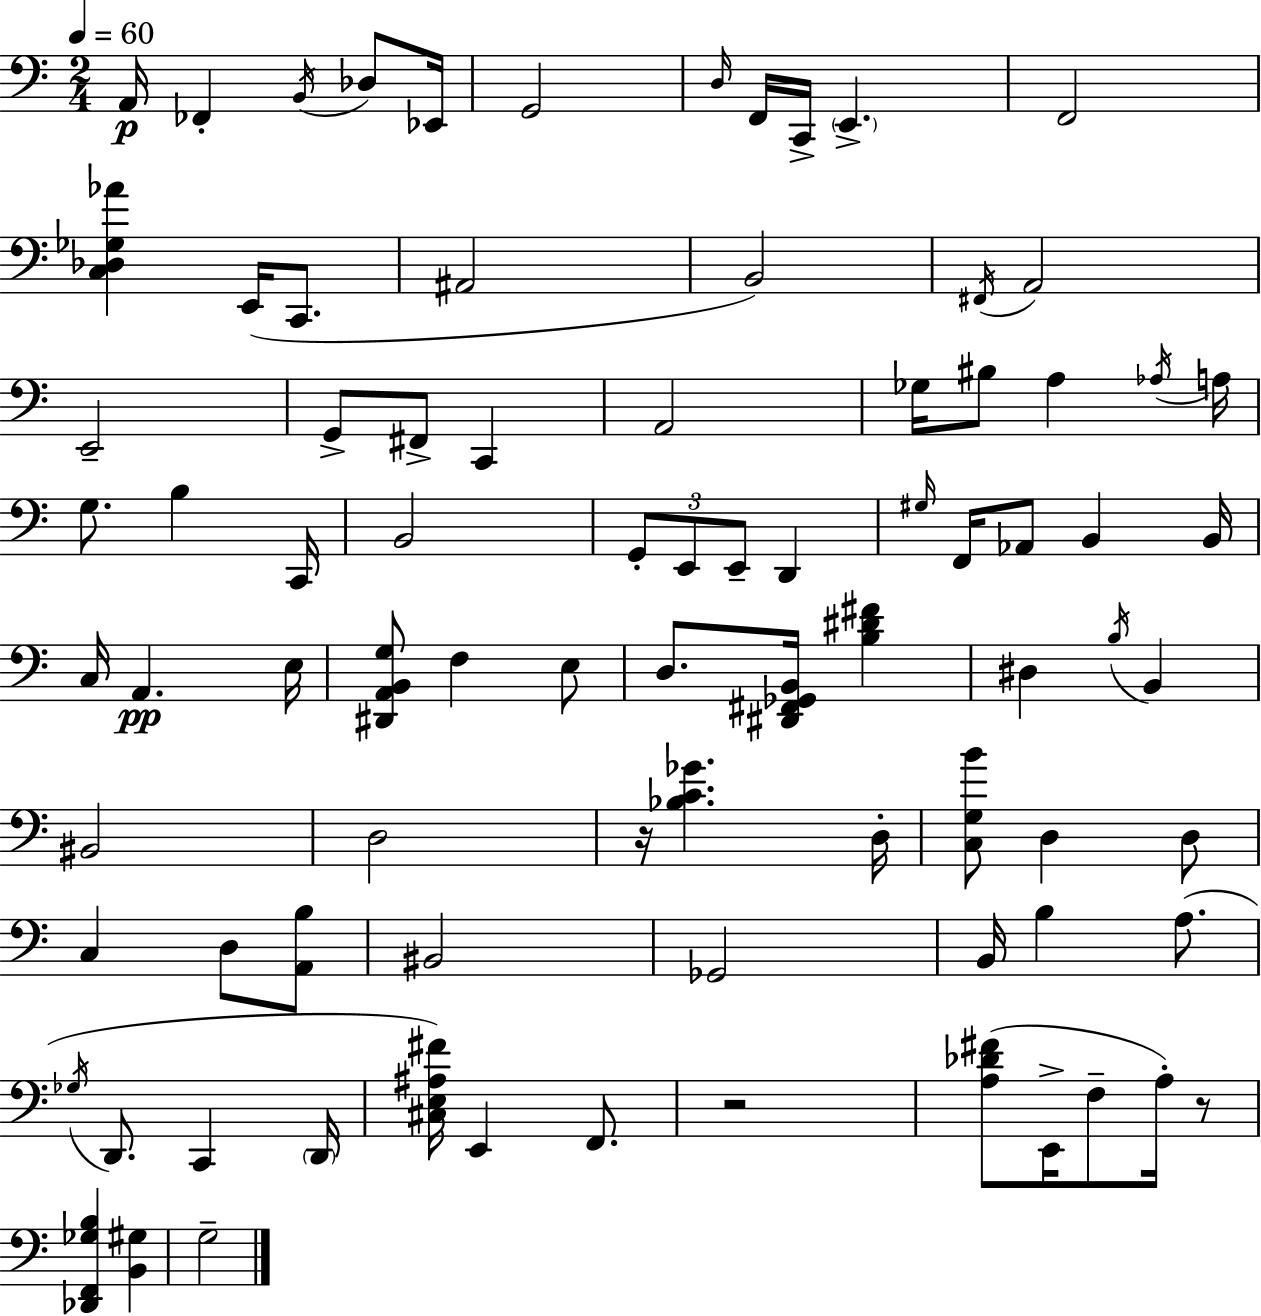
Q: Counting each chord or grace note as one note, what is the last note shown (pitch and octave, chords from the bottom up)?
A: G3